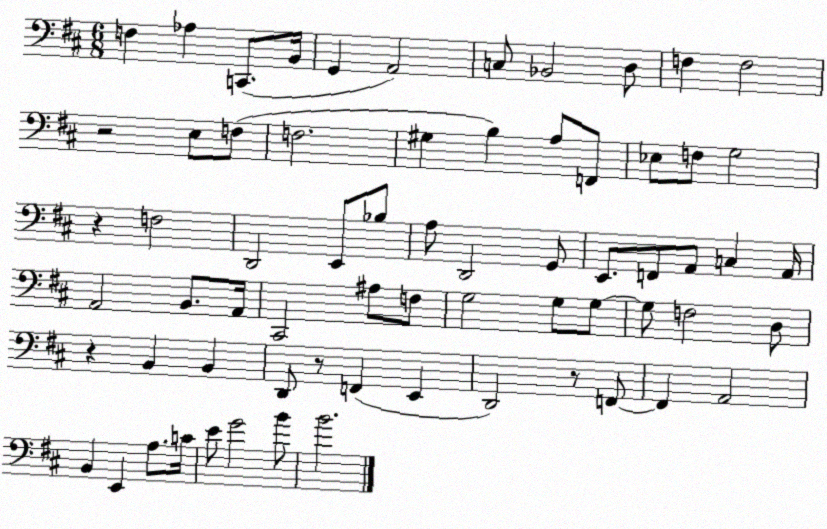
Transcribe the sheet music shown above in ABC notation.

X:1
T:
M:6/8
L:1/8
K:D clef=bass
=F,2 _A,2 (=C,,3/2 B,,/2 | G,,2 A,,4) | =C, _B,,4 D, | =F,2 =F,4 |
z4 E, (=F, | =F,6 | ^G,2 B,2) A, =F,, | _E, =F, G,4 |
z2 =F,4 | D,,4 E,, _B, | A, D,,4 G,, | E,,3/2 =F,, A,, =C,2 A,,/2 |
A,,4 B,,3/2 A,,/2 | C,,4 ^A, =F, | G,4 G, G,- | G, =F,4 D, |
z2 B,,2 B,,2 | D,, z (=F,,2 E,,2 | D,,4) z =F,,- | =F,,2 A,,4 |
B,,2 E,,2 A,3/2 =C/2 | E G4 B | B6 |]